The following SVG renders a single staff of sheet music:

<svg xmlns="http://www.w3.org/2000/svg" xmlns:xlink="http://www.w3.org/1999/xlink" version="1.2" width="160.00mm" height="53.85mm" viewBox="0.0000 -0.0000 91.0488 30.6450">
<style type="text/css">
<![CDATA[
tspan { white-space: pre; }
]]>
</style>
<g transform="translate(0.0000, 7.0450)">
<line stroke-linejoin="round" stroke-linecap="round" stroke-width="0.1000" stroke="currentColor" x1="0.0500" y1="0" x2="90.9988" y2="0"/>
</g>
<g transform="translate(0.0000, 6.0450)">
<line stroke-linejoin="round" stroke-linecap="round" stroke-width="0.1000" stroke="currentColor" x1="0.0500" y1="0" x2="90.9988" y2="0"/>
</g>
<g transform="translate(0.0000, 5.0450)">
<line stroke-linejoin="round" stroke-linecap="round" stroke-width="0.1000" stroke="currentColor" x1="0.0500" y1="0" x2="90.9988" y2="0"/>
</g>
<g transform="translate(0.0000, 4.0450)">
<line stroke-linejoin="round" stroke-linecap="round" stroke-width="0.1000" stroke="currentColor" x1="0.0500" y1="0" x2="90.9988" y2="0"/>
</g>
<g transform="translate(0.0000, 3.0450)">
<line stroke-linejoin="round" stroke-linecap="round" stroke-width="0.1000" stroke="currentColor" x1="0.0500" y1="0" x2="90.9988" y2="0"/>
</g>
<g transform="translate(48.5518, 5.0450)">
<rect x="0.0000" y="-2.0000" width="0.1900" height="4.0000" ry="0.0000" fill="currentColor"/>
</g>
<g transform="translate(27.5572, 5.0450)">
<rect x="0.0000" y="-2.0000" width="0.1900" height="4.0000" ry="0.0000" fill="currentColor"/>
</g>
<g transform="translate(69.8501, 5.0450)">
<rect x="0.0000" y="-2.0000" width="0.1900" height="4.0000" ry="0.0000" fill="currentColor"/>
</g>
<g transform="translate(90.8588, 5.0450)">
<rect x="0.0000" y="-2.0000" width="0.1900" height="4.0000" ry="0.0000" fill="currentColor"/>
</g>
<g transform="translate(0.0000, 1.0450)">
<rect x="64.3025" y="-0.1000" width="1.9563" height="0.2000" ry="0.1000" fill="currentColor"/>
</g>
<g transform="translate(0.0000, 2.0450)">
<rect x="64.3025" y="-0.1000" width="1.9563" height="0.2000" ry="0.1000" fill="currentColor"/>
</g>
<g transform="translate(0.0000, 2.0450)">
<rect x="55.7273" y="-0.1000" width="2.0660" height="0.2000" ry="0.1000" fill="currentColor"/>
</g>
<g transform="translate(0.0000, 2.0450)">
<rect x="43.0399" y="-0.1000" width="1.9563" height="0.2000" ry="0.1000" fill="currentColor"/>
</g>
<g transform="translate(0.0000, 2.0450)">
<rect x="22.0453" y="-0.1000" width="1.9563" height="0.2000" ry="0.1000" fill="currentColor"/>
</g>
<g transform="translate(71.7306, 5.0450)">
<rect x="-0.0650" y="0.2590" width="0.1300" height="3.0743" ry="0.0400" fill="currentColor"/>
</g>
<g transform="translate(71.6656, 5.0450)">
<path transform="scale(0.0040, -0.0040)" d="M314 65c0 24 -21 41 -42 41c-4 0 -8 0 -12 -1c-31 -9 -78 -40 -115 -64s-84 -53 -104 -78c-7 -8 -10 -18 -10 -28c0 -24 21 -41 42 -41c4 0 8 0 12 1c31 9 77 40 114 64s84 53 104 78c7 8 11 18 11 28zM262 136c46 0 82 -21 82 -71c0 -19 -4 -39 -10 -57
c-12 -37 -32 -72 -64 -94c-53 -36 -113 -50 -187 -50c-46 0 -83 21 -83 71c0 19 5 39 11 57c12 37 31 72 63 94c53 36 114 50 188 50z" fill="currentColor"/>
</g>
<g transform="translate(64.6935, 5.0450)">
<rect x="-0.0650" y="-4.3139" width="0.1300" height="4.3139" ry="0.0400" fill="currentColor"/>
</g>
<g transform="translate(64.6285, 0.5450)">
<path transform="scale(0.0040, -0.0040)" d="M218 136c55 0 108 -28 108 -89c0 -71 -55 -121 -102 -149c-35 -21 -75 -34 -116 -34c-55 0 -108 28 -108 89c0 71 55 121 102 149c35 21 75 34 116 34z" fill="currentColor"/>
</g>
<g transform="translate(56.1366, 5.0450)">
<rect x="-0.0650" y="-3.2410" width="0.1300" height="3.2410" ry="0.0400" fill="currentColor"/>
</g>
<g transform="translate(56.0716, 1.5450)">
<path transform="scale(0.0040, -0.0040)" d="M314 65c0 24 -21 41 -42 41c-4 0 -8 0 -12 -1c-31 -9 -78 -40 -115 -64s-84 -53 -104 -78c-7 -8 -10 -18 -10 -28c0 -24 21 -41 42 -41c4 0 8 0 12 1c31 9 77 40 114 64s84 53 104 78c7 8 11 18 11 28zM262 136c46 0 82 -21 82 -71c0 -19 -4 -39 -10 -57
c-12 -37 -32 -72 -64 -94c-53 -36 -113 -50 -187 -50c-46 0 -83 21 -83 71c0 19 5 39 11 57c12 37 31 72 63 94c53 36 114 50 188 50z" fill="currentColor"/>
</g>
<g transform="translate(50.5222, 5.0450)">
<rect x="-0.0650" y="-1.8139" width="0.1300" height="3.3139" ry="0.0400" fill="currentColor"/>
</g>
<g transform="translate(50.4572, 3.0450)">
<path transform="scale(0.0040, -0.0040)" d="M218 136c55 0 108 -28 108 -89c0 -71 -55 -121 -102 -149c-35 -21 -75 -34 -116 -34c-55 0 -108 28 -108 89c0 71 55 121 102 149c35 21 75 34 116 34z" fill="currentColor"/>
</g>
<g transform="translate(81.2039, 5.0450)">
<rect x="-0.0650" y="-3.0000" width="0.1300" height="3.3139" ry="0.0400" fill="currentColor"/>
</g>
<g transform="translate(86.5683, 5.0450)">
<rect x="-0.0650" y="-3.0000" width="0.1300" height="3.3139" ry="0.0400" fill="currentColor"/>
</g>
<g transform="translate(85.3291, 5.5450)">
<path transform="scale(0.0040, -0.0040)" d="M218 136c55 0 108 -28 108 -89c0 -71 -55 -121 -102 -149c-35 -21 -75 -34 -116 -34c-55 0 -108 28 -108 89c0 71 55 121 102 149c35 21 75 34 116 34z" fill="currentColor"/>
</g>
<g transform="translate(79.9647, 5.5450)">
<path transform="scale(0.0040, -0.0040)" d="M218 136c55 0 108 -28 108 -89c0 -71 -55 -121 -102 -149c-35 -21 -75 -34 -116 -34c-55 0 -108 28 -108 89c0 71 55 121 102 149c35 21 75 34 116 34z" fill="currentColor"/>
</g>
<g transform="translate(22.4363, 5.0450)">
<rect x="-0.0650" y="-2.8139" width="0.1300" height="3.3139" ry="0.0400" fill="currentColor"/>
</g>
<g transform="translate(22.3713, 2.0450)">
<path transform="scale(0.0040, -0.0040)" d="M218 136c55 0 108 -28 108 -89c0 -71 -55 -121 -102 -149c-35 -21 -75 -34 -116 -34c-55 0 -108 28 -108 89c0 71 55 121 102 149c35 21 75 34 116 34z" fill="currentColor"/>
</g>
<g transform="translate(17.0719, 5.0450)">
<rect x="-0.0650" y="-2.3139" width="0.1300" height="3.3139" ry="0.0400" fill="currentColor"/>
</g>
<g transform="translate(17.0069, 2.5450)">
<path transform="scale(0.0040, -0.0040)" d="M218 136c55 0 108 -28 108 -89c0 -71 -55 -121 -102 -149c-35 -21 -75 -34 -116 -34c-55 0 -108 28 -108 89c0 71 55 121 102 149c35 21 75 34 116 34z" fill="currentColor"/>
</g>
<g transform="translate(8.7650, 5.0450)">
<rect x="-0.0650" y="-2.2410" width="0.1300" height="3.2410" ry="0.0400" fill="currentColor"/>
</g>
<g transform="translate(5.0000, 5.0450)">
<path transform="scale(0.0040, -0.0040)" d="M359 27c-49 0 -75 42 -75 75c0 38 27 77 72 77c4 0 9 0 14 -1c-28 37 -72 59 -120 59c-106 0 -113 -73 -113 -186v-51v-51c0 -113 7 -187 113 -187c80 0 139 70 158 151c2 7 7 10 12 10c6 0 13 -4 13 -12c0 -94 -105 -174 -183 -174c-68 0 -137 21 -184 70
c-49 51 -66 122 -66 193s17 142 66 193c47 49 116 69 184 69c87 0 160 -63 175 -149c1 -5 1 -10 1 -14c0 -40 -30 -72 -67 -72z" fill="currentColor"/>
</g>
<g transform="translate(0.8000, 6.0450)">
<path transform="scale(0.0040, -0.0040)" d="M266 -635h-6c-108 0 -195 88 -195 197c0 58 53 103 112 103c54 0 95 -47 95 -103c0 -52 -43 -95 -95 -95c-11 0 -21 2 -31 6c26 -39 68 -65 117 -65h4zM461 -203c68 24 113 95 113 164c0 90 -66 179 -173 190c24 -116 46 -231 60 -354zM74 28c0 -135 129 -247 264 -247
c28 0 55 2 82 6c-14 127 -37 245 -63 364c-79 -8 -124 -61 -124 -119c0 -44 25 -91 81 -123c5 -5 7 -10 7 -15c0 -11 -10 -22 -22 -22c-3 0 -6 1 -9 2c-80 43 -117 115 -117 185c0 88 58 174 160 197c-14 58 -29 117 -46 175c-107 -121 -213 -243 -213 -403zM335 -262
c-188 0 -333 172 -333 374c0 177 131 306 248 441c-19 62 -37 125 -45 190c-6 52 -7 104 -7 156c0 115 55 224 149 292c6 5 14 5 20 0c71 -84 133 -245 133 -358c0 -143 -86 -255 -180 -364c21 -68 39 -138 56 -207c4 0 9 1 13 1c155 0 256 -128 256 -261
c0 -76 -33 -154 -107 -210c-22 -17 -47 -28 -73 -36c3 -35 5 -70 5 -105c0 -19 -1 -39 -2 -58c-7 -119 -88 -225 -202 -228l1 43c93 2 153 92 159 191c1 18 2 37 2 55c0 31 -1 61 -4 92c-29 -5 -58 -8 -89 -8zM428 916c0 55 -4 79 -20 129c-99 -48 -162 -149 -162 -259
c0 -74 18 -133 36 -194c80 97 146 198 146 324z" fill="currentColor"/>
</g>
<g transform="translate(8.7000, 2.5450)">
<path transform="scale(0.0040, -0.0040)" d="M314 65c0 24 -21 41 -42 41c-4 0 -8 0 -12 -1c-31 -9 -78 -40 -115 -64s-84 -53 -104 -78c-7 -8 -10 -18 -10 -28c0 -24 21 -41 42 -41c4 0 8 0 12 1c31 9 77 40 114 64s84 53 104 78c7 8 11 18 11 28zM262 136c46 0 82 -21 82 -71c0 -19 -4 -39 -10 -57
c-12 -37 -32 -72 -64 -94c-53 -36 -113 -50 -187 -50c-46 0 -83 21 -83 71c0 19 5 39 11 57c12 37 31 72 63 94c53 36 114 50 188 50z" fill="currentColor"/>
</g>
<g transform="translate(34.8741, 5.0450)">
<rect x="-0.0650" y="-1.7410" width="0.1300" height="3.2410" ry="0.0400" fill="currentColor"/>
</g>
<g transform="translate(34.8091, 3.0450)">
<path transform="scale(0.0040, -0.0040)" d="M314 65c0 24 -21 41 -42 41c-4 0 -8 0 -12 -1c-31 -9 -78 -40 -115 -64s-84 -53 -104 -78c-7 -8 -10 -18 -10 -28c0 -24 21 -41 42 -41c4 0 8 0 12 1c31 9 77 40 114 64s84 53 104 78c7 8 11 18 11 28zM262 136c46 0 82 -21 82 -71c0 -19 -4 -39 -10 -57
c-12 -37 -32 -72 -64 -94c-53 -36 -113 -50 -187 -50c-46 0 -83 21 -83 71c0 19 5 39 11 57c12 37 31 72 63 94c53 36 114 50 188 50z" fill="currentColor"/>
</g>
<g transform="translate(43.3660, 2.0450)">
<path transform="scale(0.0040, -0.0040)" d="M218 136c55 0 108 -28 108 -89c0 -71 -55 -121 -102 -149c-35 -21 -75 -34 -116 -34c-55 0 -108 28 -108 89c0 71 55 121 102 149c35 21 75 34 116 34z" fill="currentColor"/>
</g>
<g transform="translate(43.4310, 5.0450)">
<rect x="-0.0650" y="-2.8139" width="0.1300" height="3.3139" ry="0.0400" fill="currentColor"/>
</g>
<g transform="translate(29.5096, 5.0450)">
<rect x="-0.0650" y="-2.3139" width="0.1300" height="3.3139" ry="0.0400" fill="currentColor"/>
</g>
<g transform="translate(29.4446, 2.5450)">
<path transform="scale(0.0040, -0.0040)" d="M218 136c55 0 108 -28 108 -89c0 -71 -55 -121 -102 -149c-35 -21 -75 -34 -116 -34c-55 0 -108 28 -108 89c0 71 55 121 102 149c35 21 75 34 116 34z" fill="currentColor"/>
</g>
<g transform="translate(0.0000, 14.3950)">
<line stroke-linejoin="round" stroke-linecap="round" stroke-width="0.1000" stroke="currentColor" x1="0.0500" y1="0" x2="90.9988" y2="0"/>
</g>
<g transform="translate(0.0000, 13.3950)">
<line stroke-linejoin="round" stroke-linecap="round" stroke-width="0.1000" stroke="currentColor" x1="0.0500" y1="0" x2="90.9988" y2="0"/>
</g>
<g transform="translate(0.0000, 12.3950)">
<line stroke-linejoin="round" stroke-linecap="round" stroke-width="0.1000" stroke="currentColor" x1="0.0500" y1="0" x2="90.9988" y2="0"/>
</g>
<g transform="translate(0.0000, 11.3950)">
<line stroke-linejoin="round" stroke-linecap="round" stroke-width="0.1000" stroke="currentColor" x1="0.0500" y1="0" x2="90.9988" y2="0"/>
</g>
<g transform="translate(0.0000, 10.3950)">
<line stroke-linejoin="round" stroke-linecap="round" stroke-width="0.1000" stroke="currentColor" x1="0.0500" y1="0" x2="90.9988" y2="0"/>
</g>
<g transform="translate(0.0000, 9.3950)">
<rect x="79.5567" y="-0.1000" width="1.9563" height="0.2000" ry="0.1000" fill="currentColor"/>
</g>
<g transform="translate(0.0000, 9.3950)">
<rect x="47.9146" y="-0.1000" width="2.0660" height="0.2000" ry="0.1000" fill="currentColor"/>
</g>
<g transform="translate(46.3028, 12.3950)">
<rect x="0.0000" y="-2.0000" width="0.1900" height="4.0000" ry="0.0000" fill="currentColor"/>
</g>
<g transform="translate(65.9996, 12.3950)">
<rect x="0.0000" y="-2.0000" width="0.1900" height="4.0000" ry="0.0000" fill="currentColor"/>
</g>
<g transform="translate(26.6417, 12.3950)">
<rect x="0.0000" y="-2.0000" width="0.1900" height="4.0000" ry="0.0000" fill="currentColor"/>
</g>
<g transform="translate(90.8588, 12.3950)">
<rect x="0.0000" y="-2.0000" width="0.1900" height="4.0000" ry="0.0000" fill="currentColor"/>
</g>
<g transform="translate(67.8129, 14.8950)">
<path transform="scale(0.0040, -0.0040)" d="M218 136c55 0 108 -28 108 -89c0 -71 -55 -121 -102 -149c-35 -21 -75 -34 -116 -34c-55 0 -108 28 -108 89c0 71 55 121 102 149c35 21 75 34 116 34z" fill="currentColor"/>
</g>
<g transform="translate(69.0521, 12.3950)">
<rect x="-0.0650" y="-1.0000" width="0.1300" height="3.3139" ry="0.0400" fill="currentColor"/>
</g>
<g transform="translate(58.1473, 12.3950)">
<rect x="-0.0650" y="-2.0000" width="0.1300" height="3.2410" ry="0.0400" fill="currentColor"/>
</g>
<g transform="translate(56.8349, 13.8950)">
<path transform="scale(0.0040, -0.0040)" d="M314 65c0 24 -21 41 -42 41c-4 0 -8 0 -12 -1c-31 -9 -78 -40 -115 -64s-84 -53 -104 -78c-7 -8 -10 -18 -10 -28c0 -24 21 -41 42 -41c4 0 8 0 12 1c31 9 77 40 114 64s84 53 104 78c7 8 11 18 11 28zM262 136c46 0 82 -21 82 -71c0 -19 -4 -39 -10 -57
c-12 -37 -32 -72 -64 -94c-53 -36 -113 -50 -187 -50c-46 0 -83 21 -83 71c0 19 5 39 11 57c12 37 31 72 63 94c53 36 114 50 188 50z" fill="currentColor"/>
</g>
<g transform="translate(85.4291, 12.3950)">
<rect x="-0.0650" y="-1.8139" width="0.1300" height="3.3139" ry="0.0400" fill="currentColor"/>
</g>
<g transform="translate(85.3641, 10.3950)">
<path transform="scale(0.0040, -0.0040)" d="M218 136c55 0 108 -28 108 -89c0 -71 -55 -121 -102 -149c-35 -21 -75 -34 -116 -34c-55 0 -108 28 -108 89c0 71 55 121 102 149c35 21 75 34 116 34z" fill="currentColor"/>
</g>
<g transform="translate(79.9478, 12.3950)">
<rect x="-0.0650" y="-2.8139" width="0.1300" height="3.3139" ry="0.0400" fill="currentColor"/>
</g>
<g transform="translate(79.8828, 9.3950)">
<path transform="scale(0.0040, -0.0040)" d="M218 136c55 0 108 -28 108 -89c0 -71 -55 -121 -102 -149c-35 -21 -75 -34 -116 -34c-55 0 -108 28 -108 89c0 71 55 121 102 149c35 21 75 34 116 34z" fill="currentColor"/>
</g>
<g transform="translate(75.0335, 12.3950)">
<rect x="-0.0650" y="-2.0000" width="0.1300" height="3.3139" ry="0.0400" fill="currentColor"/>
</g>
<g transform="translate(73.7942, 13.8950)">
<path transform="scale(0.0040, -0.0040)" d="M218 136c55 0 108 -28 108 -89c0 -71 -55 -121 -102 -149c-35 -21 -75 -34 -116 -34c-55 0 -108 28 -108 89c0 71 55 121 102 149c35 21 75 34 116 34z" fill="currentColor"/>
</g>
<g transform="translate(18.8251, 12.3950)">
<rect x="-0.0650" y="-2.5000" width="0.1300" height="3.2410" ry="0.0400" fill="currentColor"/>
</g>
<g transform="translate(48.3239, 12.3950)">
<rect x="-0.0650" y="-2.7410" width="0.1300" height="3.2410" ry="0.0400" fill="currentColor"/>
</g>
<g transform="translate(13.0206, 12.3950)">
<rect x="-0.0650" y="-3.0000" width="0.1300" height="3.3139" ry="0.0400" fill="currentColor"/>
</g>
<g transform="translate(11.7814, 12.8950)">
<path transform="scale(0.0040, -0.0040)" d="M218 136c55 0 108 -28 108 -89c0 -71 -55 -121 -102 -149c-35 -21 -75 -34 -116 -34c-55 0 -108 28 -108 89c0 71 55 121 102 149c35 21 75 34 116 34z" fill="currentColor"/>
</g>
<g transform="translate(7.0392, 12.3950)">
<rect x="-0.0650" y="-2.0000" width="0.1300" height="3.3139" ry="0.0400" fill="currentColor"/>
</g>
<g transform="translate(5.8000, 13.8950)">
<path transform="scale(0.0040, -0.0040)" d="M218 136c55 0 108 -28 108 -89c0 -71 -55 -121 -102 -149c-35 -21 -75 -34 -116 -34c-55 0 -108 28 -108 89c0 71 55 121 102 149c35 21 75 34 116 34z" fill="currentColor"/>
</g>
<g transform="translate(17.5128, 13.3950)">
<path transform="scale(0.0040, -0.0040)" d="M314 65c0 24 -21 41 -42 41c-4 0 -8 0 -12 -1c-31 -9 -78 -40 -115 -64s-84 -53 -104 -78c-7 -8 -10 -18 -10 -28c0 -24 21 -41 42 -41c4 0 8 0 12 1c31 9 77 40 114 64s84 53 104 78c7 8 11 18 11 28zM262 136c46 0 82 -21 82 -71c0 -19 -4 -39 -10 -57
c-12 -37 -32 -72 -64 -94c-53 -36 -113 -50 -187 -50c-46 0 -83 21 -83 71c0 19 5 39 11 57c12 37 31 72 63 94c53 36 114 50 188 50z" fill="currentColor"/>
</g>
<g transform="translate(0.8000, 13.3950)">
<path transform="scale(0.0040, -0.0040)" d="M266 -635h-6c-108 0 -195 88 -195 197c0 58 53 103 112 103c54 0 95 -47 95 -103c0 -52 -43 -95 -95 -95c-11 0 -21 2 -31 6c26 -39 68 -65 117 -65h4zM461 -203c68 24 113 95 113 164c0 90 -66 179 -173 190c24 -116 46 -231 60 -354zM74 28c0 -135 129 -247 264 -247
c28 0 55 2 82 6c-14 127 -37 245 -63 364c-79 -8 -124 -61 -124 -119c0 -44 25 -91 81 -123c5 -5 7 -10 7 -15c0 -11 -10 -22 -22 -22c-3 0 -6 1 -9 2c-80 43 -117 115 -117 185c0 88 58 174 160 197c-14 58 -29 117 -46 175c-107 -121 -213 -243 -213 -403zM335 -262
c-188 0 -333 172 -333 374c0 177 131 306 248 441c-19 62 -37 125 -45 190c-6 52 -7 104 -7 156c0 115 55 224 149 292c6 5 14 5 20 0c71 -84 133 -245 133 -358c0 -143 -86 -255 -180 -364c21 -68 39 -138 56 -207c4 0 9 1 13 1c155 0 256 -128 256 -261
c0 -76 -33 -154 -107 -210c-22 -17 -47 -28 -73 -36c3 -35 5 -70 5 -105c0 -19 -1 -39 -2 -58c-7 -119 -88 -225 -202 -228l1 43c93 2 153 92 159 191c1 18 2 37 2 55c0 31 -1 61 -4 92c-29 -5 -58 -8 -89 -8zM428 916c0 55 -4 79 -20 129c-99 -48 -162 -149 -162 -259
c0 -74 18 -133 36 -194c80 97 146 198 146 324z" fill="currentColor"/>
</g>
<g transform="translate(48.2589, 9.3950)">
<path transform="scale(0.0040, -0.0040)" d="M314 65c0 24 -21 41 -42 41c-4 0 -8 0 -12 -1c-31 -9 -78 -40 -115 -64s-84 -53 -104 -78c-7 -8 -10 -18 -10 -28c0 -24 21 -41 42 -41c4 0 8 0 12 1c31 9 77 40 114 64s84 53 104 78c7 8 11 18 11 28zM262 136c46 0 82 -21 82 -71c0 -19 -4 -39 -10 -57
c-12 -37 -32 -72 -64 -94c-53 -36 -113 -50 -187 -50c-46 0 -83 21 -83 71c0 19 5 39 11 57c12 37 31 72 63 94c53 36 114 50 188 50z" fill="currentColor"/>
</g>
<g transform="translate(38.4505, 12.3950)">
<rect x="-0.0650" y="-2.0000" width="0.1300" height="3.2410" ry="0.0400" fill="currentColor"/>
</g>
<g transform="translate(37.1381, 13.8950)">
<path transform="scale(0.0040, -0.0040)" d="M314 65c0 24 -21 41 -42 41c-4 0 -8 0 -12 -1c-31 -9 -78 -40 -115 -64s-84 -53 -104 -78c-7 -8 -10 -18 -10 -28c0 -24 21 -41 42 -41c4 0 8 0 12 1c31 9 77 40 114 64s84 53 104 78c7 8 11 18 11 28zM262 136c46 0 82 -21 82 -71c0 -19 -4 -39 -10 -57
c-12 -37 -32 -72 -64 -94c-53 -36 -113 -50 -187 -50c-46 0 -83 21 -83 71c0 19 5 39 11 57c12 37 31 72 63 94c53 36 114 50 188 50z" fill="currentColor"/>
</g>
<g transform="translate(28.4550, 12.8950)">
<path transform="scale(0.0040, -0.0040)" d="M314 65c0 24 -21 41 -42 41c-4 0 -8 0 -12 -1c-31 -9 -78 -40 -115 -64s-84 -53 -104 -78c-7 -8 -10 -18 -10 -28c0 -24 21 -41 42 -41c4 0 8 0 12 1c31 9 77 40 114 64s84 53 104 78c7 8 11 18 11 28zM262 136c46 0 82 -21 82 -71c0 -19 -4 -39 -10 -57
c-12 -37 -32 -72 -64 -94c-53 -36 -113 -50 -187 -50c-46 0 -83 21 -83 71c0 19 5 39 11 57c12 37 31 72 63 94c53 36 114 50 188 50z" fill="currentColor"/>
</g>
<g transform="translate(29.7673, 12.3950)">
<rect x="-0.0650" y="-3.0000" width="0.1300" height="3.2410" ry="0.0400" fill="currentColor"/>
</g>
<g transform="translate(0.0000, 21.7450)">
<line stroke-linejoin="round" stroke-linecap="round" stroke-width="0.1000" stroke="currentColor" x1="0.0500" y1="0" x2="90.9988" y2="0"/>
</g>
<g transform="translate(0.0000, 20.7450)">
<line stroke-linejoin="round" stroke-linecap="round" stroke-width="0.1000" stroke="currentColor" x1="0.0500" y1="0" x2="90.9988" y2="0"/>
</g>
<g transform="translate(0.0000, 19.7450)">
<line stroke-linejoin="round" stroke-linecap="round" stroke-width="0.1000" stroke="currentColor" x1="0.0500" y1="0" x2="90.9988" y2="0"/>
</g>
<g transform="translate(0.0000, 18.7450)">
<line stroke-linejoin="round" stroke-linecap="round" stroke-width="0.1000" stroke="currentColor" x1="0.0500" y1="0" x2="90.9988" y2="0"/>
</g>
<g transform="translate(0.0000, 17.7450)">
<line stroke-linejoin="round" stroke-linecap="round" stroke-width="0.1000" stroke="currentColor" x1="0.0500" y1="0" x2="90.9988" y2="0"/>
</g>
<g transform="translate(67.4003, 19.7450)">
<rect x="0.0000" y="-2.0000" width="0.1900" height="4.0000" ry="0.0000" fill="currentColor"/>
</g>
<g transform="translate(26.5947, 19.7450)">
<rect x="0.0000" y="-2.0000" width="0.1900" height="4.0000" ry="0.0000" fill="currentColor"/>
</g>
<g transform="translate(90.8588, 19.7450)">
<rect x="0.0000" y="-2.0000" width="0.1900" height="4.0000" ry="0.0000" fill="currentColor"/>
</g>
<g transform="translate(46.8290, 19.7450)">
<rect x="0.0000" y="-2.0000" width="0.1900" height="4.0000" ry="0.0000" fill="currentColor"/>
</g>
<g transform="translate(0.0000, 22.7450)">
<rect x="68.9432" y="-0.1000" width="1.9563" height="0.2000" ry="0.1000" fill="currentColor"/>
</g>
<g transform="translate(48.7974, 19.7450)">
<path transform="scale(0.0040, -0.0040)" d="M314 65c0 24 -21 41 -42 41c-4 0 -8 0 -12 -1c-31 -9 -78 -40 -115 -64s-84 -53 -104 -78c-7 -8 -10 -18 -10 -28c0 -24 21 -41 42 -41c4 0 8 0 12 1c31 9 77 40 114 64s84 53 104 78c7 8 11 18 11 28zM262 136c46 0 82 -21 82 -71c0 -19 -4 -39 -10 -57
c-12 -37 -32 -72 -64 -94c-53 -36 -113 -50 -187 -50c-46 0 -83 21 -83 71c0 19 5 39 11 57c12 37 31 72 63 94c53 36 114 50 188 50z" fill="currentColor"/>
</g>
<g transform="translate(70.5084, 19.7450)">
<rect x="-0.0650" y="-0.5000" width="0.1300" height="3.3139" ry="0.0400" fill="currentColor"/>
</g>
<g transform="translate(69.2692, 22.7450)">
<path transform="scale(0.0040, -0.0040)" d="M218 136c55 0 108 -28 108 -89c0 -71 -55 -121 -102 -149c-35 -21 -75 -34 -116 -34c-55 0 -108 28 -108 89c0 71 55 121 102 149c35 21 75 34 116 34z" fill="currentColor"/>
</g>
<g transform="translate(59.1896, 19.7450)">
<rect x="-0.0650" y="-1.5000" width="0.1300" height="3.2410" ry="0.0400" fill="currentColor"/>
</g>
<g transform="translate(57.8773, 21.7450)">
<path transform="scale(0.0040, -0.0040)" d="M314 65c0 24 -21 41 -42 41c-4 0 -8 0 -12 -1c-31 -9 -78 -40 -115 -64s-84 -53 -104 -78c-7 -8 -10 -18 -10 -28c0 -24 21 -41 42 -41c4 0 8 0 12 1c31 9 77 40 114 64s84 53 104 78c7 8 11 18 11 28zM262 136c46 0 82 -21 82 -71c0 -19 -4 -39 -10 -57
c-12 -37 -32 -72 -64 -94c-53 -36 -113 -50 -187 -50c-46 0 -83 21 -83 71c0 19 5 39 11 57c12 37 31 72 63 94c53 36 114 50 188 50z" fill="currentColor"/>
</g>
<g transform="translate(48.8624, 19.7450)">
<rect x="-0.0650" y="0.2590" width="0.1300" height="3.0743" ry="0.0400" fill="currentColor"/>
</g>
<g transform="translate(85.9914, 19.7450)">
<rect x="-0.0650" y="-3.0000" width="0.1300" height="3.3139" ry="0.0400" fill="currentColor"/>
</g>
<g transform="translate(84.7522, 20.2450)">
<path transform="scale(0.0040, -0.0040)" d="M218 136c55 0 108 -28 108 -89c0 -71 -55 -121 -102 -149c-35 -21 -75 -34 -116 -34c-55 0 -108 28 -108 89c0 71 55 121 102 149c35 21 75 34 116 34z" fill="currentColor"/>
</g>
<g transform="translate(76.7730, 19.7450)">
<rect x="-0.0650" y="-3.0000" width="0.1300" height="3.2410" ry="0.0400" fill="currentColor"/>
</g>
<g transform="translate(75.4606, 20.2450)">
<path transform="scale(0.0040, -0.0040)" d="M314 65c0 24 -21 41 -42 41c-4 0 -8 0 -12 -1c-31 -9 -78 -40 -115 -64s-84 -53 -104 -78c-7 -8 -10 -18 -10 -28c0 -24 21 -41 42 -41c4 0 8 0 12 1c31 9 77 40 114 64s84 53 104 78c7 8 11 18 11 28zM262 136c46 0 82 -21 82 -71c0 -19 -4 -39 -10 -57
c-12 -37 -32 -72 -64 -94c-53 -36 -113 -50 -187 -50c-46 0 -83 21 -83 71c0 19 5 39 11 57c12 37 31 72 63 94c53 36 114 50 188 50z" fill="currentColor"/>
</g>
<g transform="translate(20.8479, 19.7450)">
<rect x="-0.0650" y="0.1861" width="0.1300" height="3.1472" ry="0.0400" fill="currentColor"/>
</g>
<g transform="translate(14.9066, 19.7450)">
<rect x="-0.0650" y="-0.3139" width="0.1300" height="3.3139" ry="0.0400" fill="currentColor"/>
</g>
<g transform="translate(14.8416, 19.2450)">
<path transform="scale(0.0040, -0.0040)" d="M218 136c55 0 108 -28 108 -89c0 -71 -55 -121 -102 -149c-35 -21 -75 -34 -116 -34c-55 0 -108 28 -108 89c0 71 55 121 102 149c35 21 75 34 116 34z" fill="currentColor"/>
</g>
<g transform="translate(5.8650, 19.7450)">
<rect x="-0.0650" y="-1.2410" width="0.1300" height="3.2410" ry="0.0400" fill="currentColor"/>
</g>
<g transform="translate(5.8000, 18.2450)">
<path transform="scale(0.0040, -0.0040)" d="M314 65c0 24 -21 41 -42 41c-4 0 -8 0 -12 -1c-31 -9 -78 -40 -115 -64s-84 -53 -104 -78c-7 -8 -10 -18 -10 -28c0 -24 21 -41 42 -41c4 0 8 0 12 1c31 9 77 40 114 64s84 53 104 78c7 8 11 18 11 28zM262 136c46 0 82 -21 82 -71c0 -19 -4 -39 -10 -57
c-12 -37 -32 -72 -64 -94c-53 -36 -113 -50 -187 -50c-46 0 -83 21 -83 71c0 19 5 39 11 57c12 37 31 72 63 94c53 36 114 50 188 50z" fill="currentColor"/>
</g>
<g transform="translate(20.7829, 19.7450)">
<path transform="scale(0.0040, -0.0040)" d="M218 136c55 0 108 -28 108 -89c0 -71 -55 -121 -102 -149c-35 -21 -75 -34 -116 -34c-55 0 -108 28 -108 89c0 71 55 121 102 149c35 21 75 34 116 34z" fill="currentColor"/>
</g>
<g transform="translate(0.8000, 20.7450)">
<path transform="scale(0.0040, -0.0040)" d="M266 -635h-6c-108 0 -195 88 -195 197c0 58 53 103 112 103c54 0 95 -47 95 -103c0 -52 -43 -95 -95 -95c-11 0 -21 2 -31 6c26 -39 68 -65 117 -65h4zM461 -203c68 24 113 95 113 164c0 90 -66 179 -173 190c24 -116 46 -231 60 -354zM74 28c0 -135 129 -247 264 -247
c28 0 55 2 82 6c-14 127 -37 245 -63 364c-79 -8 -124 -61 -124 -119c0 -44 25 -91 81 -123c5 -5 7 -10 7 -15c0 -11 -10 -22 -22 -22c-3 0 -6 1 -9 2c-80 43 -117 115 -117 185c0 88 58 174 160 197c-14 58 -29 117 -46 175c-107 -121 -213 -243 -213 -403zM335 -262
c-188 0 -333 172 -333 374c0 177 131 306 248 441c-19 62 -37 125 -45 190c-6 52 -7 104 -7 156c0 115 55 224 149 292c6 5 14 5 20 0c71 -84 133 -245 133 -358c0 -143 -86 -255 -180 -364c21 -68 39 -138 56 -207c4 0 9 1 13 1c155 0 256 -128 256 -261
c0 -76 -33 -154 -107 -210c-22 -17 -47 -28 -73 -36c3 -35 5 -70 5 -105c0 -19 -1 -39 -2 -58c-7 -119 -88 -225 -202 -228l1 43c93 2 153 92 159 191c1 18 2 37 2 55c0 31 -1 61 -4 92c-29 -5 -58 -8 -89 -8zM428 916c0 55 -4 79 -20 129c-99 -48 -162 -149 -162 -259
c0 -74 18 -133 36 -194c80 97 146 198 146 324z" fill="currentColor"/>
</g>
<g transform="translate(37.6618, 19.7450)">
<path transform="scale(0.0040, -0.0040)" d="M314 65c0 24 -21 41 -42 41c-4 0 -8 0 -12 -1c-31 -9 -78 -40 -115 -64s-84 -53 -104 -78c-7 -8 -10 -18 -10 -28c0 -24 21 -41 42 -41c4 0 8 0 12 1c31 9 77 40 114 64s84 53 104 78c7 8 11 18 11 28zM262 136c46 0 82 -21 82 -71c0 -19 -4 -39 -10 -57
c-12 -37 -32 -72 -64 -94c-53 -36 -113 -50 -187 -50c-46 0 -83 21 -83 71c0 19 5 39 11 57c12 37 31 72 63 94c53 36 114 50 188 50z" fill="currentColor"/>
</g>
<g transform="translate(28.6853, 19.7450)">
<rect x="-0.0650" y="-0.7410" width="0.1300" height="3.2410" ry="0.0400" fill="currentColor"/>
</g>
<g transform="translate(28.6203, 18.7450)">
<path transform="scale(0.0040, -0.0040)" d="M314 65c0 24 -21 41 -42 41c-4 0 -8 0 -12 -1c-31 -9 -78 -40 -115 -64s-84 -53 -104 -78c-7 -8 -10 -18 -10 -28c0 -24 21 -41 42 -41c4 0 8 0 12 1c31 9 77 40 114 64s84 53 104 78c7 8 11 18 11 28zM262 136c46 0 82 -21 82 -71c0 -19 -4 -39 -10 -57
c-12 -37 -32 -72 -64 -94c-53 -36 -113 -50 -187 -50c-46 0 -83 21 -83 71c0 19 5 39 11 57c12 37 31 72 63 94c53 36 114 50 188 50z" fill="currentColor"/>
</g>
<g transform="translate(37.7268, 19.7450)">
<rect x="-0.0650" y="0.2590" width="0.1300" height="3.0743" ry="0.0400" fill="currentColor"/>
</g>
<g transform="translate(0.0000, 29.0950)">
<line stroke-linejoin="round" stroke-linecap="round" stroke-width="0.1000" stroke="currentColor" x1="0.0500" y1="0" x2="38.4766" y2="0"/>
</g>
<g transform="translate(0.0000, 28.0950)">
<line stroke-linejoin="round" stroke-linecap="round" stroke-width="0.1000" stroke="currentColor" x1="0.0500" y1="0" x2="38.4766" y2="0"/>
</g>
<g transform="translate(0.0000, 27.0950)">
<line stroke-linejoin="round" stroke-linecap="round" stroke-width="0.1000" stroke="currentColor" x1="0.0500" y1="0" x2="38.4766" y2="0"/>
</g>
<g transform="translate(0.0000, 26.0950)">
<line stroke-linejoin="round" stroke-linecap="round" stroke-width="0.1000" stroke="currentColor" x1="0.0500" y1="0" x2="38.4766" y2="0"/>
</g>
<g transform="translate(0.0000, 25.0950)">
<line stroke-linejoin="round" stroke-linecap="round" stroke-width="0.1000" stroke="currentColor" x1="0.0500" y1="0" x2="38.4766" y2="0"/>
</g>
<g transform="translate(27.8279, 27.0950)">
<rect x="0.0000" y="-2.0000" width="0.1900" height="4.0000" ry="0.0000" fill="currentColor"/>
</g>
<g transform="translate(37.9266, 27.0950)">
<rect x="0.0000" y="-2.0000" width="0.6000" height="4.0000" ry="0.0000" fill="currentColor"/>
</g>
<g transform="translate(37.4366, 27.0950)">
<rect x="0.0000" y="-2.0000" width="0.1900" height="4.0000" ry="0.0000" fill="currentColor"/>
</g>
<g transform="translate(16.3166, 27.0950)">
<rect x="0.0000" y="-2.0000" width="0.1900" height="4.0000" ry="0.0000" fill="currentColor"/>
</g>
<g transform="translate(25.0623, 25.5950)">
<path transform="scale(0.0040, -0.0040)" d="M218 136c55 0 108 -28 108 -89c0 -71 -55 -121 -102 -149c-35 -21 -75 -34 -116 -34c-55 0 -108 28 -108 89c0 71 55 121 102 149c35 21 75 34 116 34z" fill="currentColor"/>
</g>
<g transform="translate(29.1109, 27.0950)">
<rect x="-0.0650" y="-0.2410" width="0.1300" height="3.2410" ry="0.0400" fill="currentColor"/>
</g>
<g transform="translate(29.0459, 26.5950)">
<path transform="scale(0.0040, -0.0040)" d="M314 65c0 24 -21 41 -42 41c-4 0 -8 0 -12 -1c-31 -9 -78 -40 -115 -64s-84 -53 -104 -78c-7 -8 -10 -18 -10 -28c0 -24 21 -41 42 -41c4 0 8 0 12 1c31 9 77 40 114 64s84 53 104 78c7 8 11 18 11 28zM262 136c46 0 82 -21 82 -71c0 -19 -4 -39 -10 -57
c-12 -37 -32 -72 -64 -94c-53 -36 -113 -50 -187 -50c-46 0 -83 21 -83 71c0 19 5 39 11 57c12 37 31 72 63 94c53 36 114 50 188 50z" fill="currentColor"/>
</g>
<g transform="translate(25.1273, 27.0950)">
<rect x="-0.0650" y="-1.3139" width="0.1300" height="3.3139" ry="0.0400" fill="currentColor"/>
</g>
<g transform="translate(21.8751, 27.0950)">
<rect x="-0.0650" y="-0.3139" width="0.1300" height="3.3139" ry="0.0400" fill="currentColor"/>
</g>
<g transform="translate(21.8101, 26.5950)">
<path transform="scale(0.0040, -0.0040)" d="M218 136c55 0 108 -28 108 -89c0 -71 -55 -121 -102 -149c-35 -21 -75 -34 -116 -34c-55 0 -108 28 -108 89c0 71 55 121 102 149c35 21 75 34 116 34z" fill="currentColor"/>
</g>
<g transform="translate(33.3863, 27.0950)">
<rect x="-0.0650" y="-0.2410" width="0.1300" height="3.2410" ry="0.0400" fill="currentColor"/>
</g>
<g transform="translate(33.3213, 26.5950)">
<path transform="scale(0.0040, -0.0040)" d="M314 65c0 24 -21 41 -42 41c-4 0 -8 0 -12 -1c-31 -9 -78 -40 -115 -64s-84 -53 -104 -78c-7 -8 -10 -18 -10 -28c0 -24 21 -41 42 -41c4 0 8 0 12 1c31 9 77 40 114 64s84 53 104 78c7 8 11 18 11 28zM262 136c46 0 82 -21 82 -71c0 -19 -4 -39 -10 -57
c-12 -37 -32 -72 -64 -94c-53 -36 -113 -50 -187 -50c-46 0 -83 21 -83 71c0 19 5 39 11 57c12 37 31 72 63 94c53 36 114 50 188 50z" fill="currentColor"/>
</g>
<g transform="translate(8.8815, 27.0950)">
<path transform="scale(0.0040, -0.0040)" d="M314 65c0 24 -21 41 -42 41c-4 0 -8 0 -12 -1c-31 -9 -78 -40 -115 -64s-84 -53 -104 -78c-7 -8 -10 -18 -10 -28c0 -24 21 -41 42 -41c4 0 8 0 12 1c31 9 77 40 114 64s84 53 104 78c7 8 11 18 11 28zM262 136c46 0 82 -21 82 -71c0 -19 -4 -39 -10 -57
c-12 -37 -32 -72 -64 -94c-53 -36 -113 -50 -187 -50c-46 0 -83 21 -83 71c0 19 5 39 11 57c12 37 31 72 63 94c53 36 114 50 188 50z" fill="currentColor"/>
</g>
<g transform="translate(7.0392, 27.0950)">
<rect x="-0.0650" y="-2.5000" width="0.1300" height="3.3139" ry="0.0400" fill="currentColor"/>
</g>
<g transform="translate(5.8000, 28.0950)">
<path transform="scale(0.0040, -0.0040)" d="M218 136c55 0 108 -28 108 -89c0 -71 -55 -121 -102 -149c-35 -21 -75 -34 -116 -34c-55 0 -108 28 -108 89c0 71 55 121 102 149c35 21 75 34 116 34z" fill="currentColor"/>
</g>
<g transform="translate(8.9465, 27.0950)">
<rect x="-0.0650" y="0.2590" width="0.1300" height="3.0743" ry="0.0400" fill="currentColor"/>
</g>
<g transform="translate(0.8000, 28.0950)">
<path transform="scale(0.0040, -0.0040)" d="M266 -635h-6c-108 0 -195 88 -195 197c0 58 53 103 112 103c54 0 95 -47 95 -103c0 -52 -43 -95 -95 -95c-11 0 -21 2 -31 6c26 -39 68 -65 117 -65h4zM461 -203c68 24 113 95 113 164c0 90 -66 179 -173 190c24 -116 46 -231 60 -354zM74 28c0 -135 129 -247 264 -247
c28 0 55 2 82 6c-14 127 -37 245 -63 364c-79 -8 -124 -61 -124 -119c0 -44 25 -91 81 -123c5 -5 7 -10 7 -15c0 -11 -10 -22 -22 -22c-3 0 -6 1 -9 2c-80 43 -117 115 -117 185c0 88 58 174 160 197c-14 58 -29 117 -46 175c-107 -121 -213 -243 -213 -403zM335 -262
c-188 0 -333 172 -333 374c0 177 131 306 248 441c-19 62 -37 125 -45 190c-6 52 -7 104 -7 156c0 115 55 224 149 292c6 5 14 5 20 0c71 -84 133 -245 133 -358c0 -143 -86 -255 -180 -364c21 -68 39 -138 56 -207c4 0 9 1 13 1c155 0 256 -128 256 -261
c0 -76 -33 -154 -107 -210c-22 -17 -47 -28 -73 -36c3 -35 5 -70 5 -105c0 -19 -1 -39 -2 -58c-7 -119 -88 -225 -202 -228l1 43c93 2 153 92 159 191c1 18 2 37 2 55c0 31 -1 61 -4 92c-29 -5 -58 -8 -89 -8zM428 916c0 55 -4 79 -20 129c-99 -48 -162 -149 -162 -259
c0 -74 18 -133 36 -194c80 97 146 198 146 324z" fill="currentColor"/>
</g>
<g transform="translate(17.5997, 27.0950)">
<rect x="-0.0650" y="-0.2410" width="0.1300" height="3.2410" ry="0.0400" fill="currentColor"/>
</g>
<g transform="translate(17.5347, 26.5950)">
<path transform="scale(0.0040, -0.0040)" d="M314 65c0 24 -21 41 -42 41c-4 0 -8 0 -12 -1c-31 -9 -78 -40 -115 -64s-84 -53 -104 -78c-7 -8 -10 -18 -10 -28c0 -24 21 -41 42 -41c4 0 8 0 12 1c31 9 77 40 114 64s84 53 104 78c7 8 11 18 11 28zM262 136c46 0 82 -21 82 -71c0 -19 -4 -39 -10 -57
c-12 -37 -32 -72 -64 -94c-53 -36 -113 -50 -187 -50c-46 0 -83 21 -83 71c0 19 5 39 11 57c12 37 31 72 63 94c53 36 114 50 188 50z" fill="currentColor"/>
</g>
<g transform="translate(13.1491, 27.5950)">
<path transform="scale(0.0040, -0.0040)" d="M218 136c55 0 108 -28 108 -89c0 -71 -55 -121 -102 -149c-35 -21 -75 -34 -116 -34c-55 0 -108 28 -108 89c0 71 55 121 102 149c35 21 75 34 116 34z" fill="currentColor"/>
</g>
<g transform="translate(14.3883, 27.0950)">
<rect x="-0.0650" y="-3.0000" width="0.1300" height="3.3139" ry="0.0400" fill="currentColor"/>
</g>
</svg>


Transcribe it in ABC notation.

X:1
T:
M:C
L:1/8
K:C
g4 g2 a2 | g2 f4 a2 | f2 b4 d'2 | B4 A2 A2 |
F2 A2 G4 | A4 F4 | a4 F4 | D2 F2 a2 f2 |
e4 c2 B2 | d4 B4 | B4 E4 | C2 A4 A2 |
G2 B4 A2 | c4 c2 e2 | c4 c4 |]